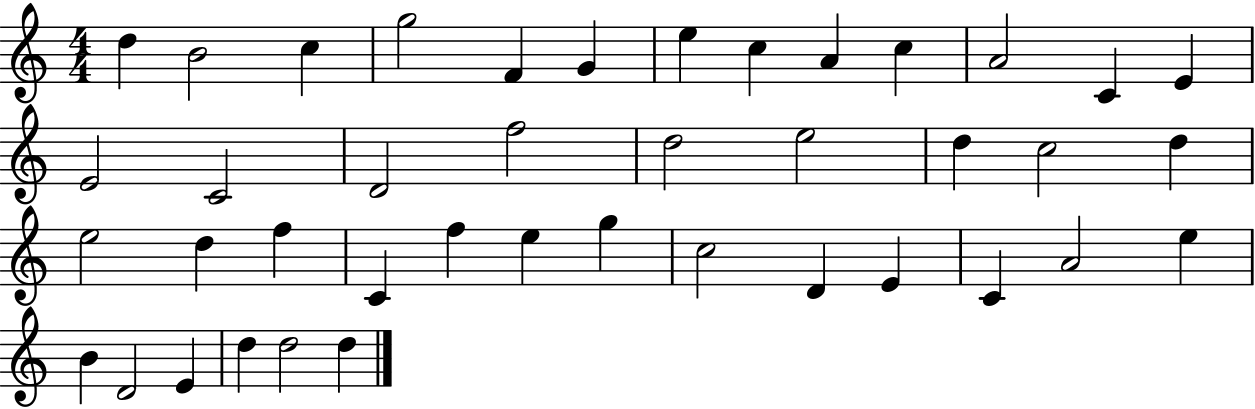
D5/q B4/h C5/q G5/h F4/q G4/q E5/q C5/q A4/q C5/q A4/h C4/q E4/q E4/h C4/h D4/h F5/h D5/h E5/h D5/q C5/h D5/q E5/h D5/q F5/q C4/q F5/q E5/q G5/q C5/h D4/q E4/q C4/q A4/h E5/q B4/q D4/h E4/q D5/q D5/h D5/q